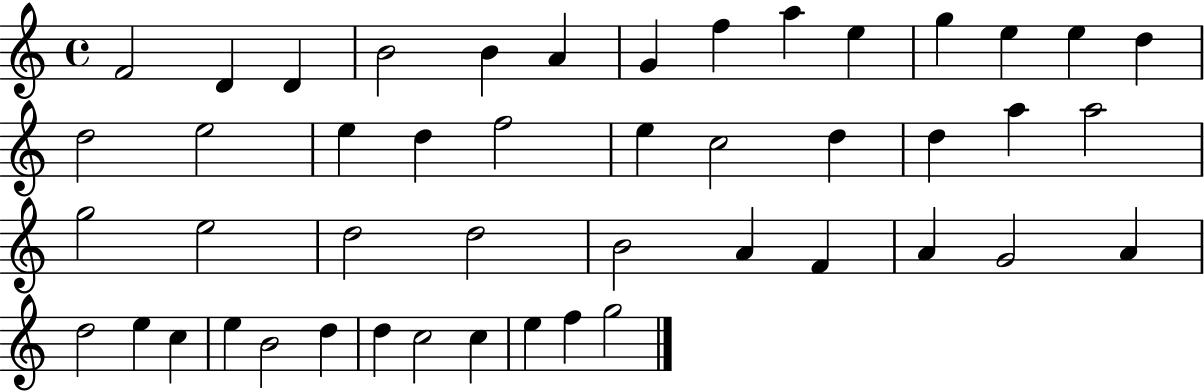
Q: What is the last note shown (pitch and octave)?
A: G5